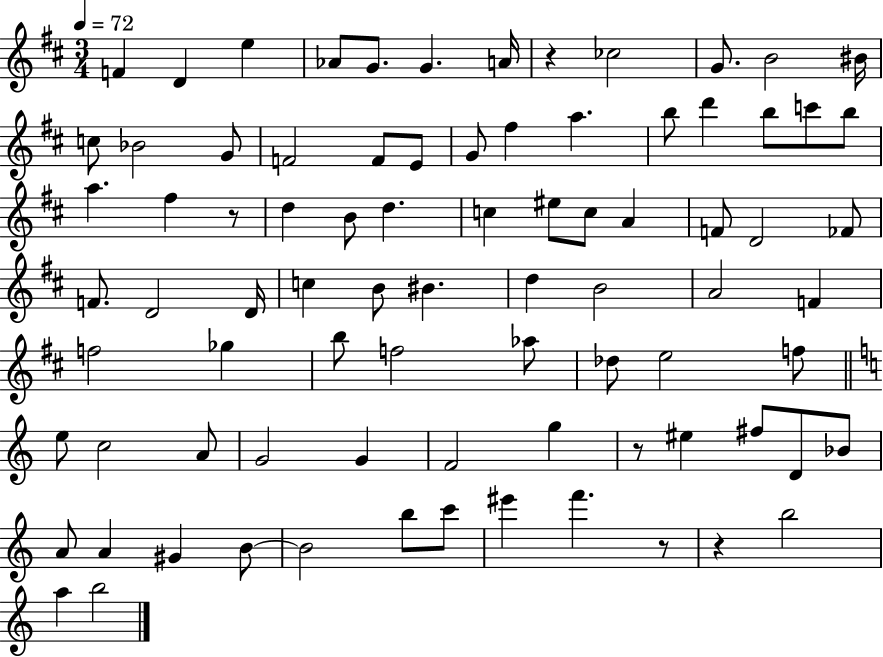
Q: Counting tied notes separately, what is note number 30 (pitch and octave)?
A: D5